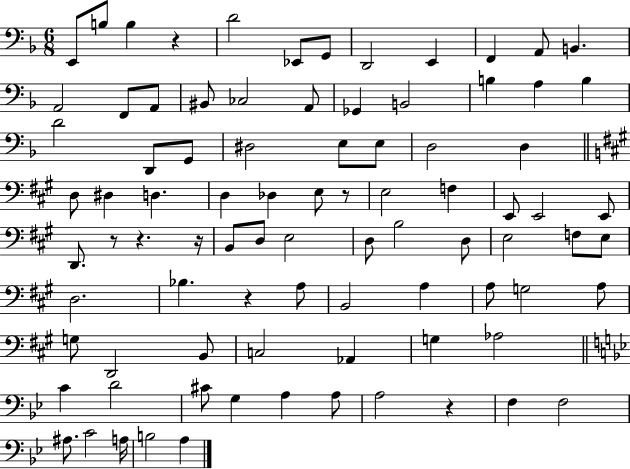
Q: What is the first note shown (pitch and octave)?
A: E2